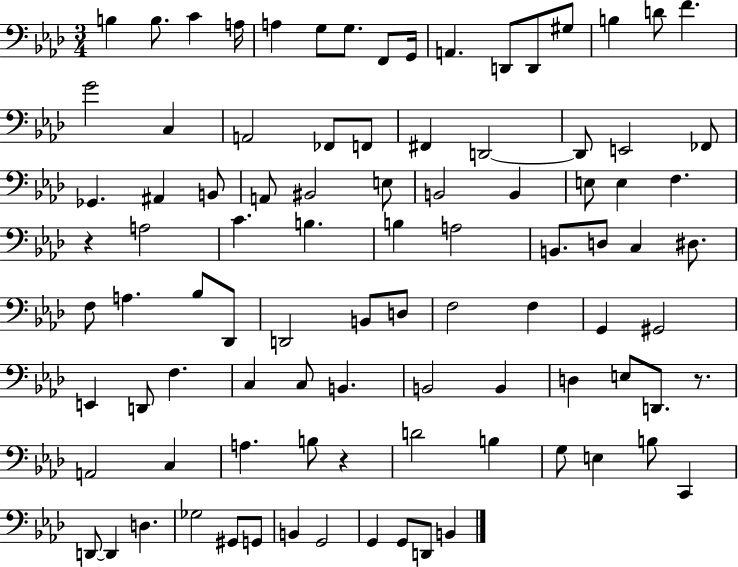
B3/q B3/e. C4/q A3/s A3/q G3/e G3/e. F2/e G2/s A2/q. D2/e D2/e G#3/e B3/q D4/e F4/q. G4/h C3/q A2/h Fb2/e F2/e F#2/q D2/h D2/e E2/h Fb2/e Gb2/q. A#2/q B2/e A2/e B#2/h E3/e B2/h B2/q E3/e E3/q F3/q. R/q A3/h C4/q. B3/q. B3/q A3/h B2/e. D3/e C3/q D#3/e. F3/e A3/q. Bb3/e Db2/e D2/h B2/e D3/e F3/h F3/q G2/q G#2/h E2/q D2/e F3/q. C3/q C3/e B2/q. B2/h B2/q D3/q E3/e D2/e. R/e. A2/h C3/q A3/q. B3/e R/q D4/h B3/q G3/e E3/q B3/e C2/q D2/e D2/q D3/q. Gb3/h G#2/e G2/e B2/q G2/h G2/q G2/e D2/e B2/q